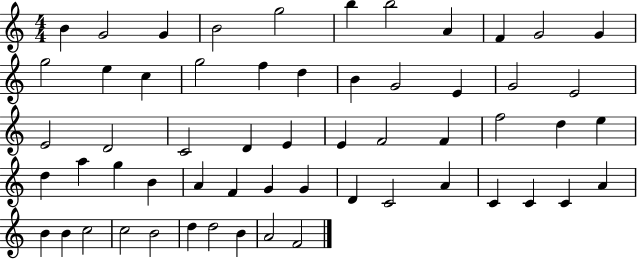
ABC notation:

X:1
T:
M:4/4
L:1/8
K:C
B2 G4 G2 | B4 g4 | b2 b4 A2 | F2 G4 G2 |
g4 e2 c2 | g4 f2 d2 | B2 G4 E2 | G4 E4 |
E4 D4 | C4 D2 E2 | E2 F4 F2 | f4 d2 e2 |
d2 a2 g2 B2 | A2 F2 G2 G2 | D2 C4 A2 | C2 C2 C2 A2 |
B2 B2 c4 | c4 B4 | d2 d4 B2 | A4 F4 |]